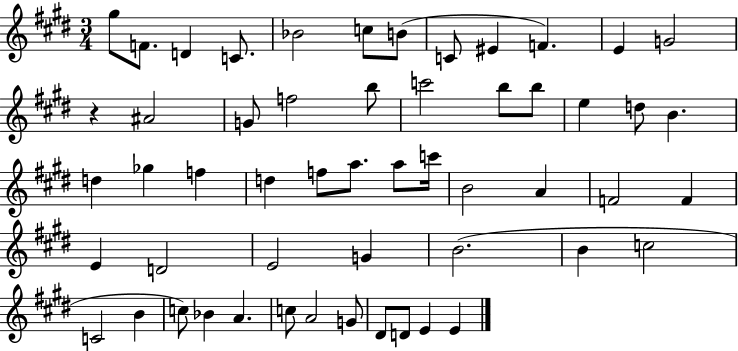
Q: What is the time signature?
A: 3/4